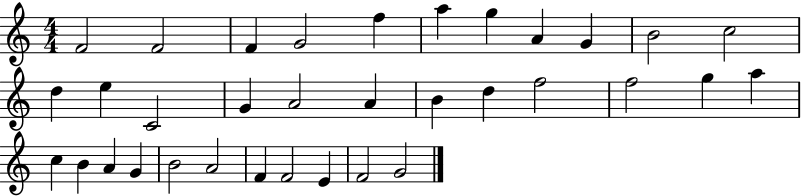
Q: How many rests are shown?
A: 0